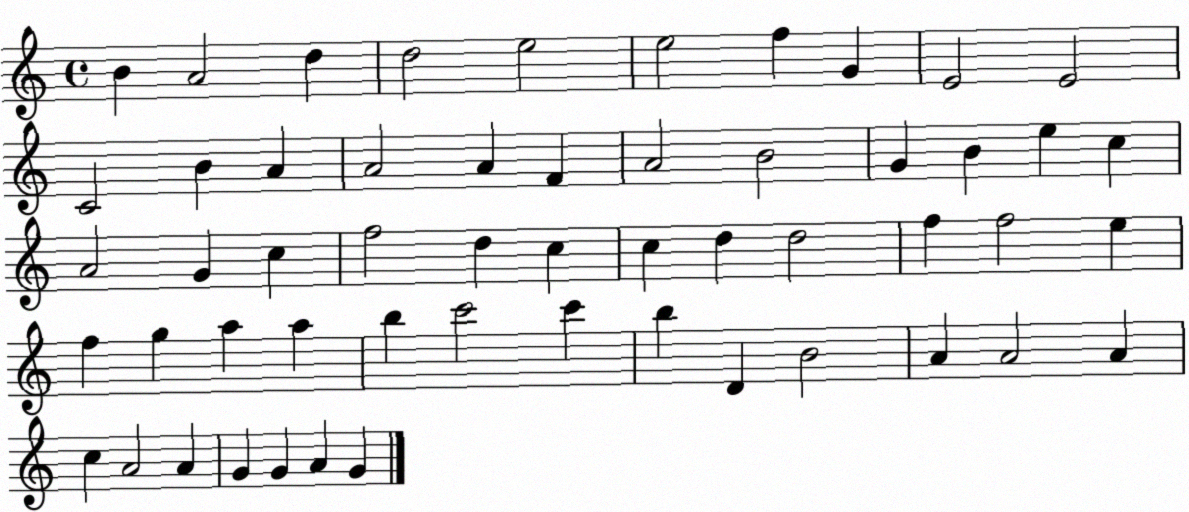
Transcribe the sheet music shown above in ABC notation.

X:1
T:
M:C
L:1/8
K:C
B2 A4 d2 | d4 e4 | e4 f2 G2 | E4 E4 |
C4 B2 A2 | A4 A2 F2 | A4 B4 | G2 B2 e2 c2 |
A4 G2 c2 | f4 d2 c2 | c2 d2 d4 | f2 f4 e2 |
f2 g2 a2 a2 | b2 c'4 c'2 | b2 D2 B4 | A2 A4 A2 |
c2 A4 A2 | G2 G2 A2 G2 |]